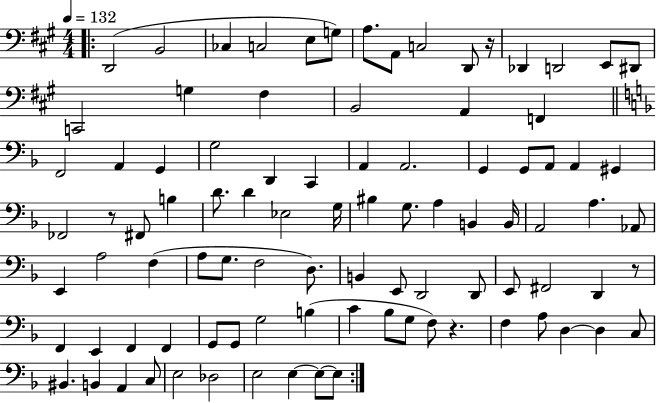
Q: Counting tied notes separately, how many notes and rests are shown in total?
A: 93